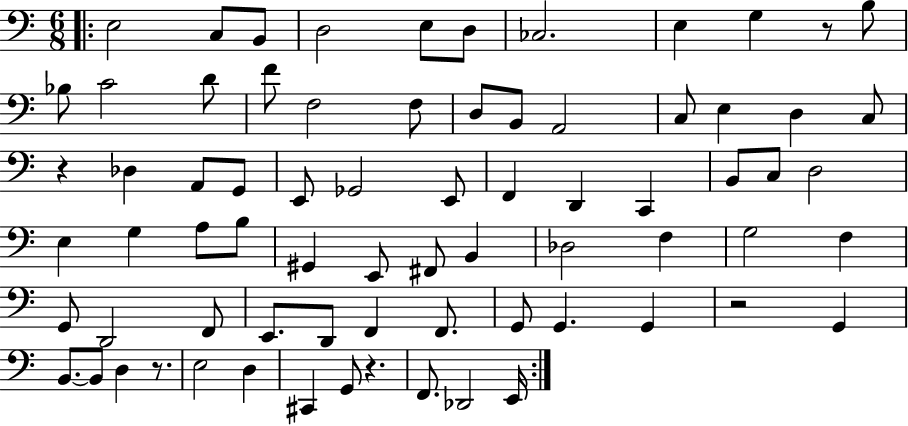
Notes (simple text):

E3/h C3/e B2/e D3/h E3/e D3/e Cb3/h. E3/q G3/q R/e B3/e Bb3/e C4/h D4/e F4/e F3/h F3/e D3/e B2/e A2/h C3/e E3/q D3/q C3/e R/q Db3/q A2/e G2/e E2/e Gb2/h E2/e F2/q D2/q C2/q B2/e C3/e D3/h E3/q G3/q A3/e B3/e G#2/q E2/e F#2/e B2/q Db3/h F3/q G3/h F3/q G2/e D2/h F2/e E2/e. D2/e F2/q F2/e. G2/e G2/q. G2/q R/h G2/q B2/e. B2/e D3/q R/e. E3/h D3/q C#2/q G2/e R/q. F2/e. Db2/h E2/s